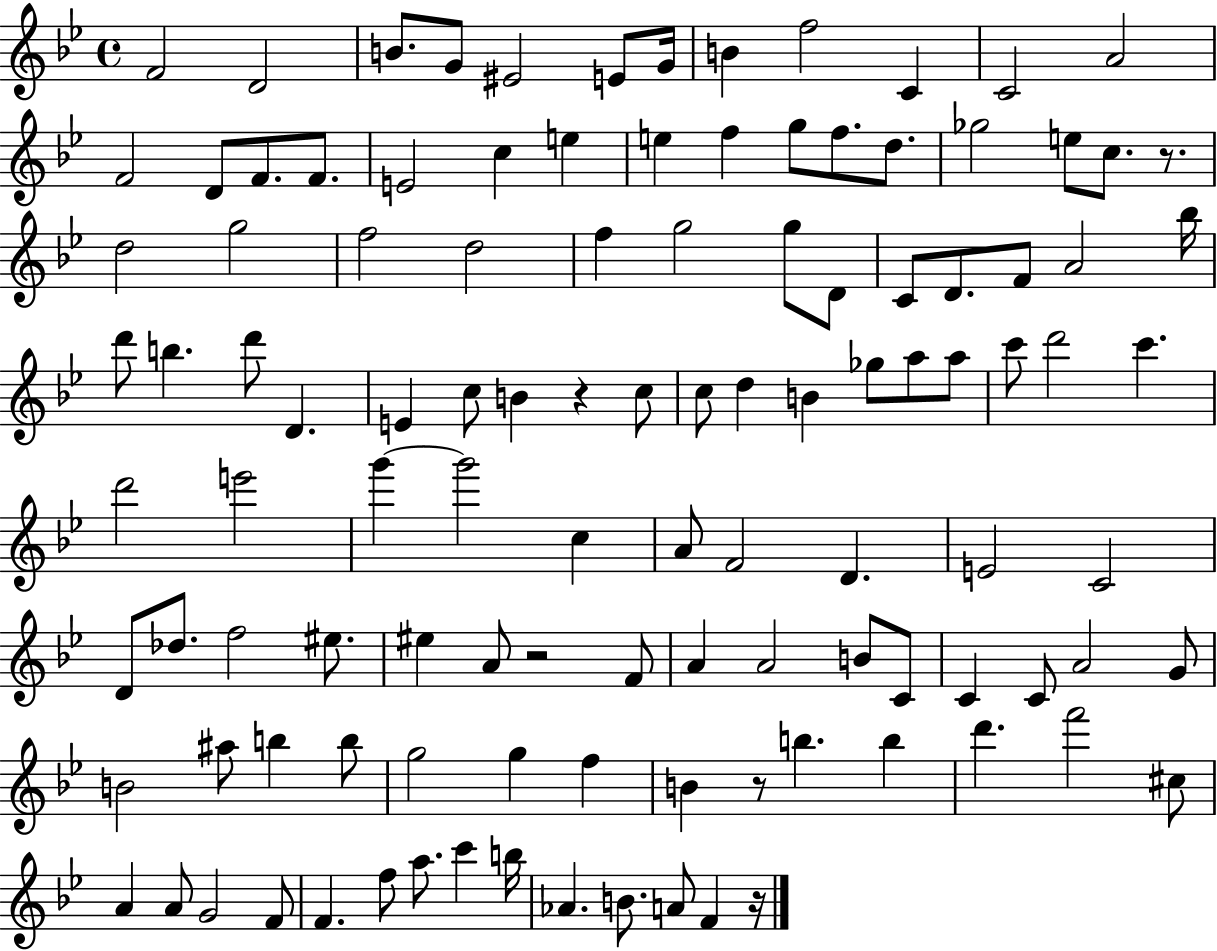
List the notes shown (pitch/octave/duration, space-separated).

F4/h D4/h B4/e. G4/e E#4/h E4/e G4/s B4/q F5/h C4/q C4/h A4/h F4/h D4/e F4/e. F4/e. E4/h C5/q E5/q E5/q F5/q G5/e F5/e. D5/e. Gb5/h E5/e C5/e. R/e. D5/h G5/h F5/h D5/h F5/q G5/h G5/e D4/e C4/e D4/e. F4/e A4/h Bb5/s D6/e B5/q. D6/e D4/q. E4/q C5/e B4/q R/q C5/e C5/e D5/q B4/q Gb5/e A5/e A5/e C6/e D6/h C6/q. D6/h E6/h G6/q G6/h C5/q A4/e F4/h D4/q. E4/h C4/h D4/e Db5/e. F5/h E#5/e. E#5/q A4/e R/h F4/e A4/q A4/h B4/e C4/e C4/q C4/e A4/h G4/e B4/h A#5/e B5/q B5/e G5/h G5/q F5/q B4/q R/e B5/q. B5/q D6/q. F6/h C#5/e A4/q A4/e G4/h F4/e F4/q. F5/e A5/e. C6/q B5/s Ab4/q. B4/e. A4/e F4/q R/s